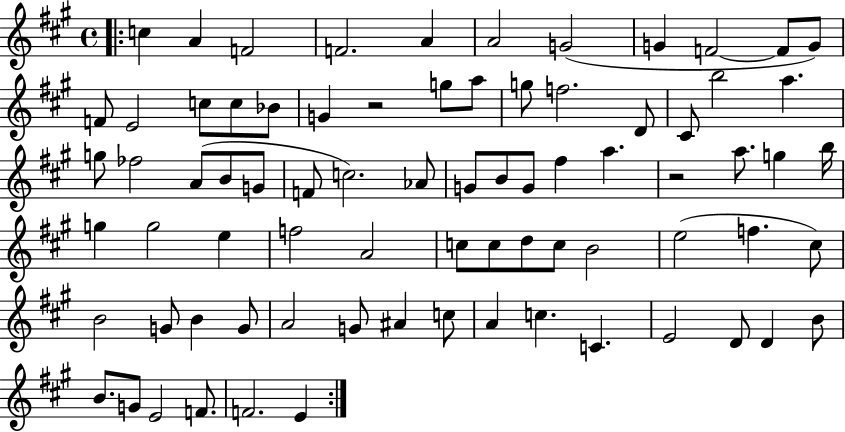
C5/q A4/q F4/h F4/h. A4/q A4/h G4/h G4/q F4/h F4/e G4/e F4/e E4/h C5/e C5/e Bb4/e G4/q R/h G5/e A5/e G5/e F5/h. D4/e C#4/e B5/h A5/q. G5/e Fb5/h A4/e B4/e G4/e F4/e C5/h. Ab4/e G4/e B4/e G4/e F#5/q A5/q. R/h A5/e. G5/q B5/s G5/q G5/h E5/q F5/h A4/h C5/e C5/e D5/e C5/e B4/h E5/h F5/q. C#5/e B4/h G4/e B4/q G4/e A4/h G4/e A#4/q C5/e A4/q C5/q. C4/q. E4/h D4/e D4/q B4/e B4/e. G4/e E4/h F4/e. F4/h. E4/q